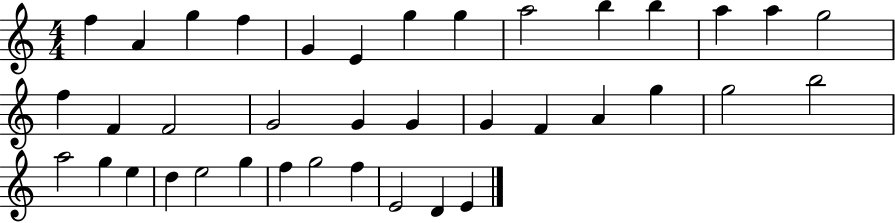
{
  \clef treble
  \numericTimeSignature
  \time 4/4
  \key c \major
  f''4 a'4 g''4 f''4 | g'4 e'4 g''4 g''4 | a''2 b''4 b''4 | a''4 a''4 g''2 | \break f''4 f'4 f'2 | g'2 g'4 g'4 | g'4 f'4 a'4 g''4 | g''2 b''2 | \break a''2 g''4 e''4 | d''4 e''2 g''4 | f''4 g''2 f''4 | e'2 d'4 e'4 | \break \bar "|."
}